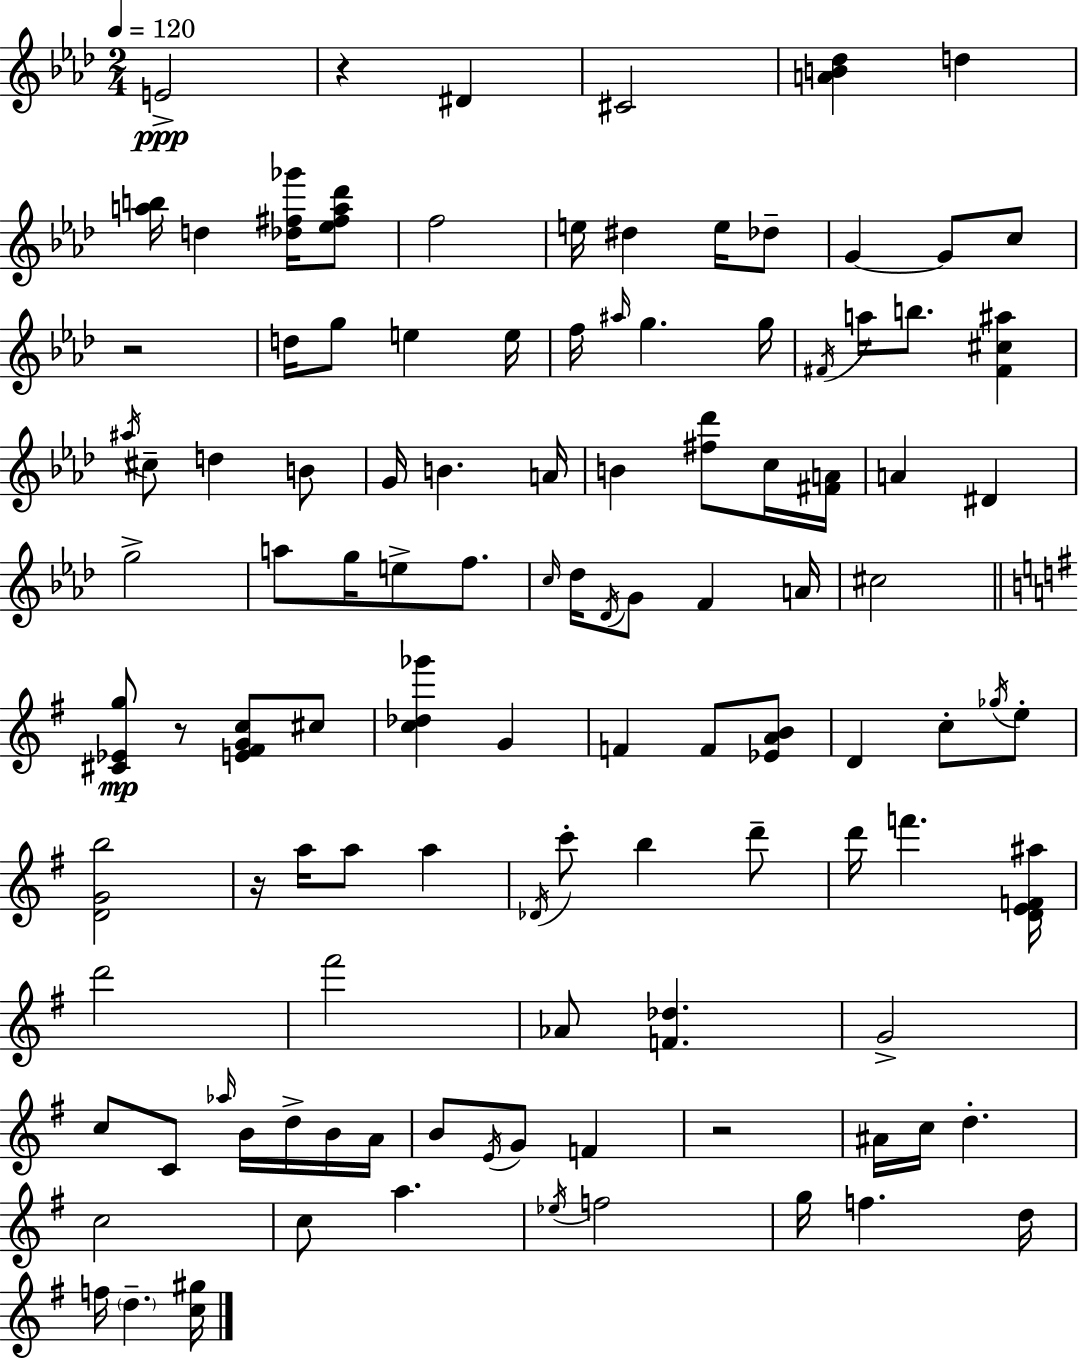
{
  \clef treble
  \numericTimeSignature
  \time 2/4
  \key f \minor
  \tempo 4 = 120
  e'2->\ppp | r4 dis'4 | cis'2 | <a' b' des''>4 d''4 | \break <a'' b''>16 d''4 <des'' fis'' ges'''>16 <ees'' fis'' a'' des'''>8 | f''2 | e''16 dis''4 e''16 des''8-- | g'4~ g'8 c''8 | \break r2 | d''16 g''8 e''4 e''16 | f''16 \grace { ais''16 } g''4. g''16 | \acciaccatura { fis'16 } a''16 b''8. <fis' cis'' ais''>4 | \break \acciaccatura { ais''16 } cis''8-- d''4 b'8 | g'16 b'4. a'16 | b'4 <fis'' des'''>8 c''16 <fis' a'>16 | a'4 dis'4 | \break g''2-> | a''8 g''16 e''8-> f''8. | \grace { c''16 } des''16 \acciaccatura { des'16 } g'8 f'4 a'16 | cis''2 | \break \bar "||" \break \key e \minor <cis' ees' g''>8\mp r8 <e' fis' g' c''>8 cis''8 | <c'' des'' ges'''>4 g'4 | f'4 f'8 <ees' a' b'>8 | d'4 c''8-. \acciaccatura { ges''16 } e''8-. | \break <d' g' b''>2 | r16 a''16 a''8 a''4 | \acciaccatura { des'16 } c'''8-. b''4 d'''8-- | d'''16 f'''4. <d' e' f' ais''>16 | \break d'''2 | fis'''2 | aes'8 <f' des''>4. | g'2-> | \break c''8 c'8 \grace { aes''16 } b'16 d''16-> b'16 a'16 | b'8 \acciaccatura { e'16 } g'8 f'4 | r2 | ais'16 c''16 d''4.-. | \break c''2 | c''8 a''4. | \acciaccatura { ees''16 } f''2 | g''16 f''4. d''16 | \break f''16 \parenthesize d''4.-- <c'' gis''>16 | \bar "|."
}